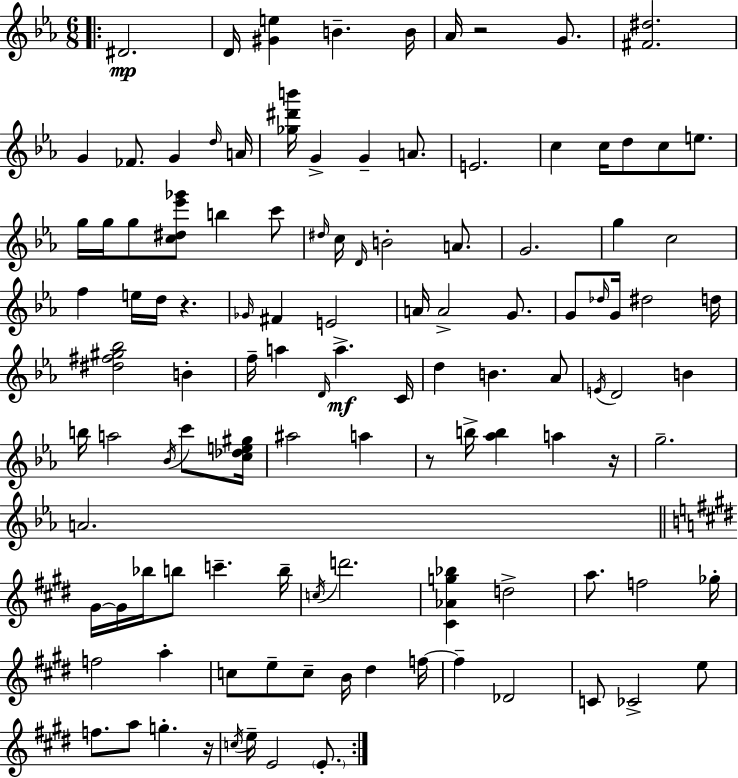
D#4/h. D4/s [G#4,E5]/q B4/q. B4/s Ab4/s R/h G4/e. [F#4,D#5]/h. G4/q Fb4/e. G4/q {D5/s} A4/s [Gb5,D#6,B6]/s G4/q G4/q A4/e. E4/h. C5/q C5/s D5/e C5/e E5/e. G5/s G5/s G5/e [C5,D#5,Eb6,Gb6]/e B5/q C6/e {D#5/s} C5/s {D4/s} B4/h A4/e. G4/h. G5/q C5/h F5/q E5/s D5/s R/q. {Gb4/s} F#4/q E4/h A4/s A4/h G4/e. G4/e {Db5/s} G4/s D#5/h D5/s [D#5,F#5,G#5,Bb5]/h B4/q F5/s A5/q {D4/s} A5/q. C4/s D5/q B4/q. Ab4/e {E4/s} D4/h B4/q B5/s A5/h {Bb4/s} C6/e [C5,Db5,E5,G#5]/s A#5/h A5/q R/e B5/s [Ab5,B5]/q A5/q R/s G5/h. A4/h. G#4/s G#4/s Bb5/s B5/e C6/q. B5/s {C5/s} D6/h. [C#4,Ab4,G5,Bb5]/q D5/h A5/e. F5/h Gb5/s F5/h A5/q C5/e E5/e C5/e B4/s D#5/q F5/s F5/q Db4/h C4/e Cb4/h E5/e F5/e. A5/e G5/q. R/s {C5/s} E5/s E4/h E4/e.